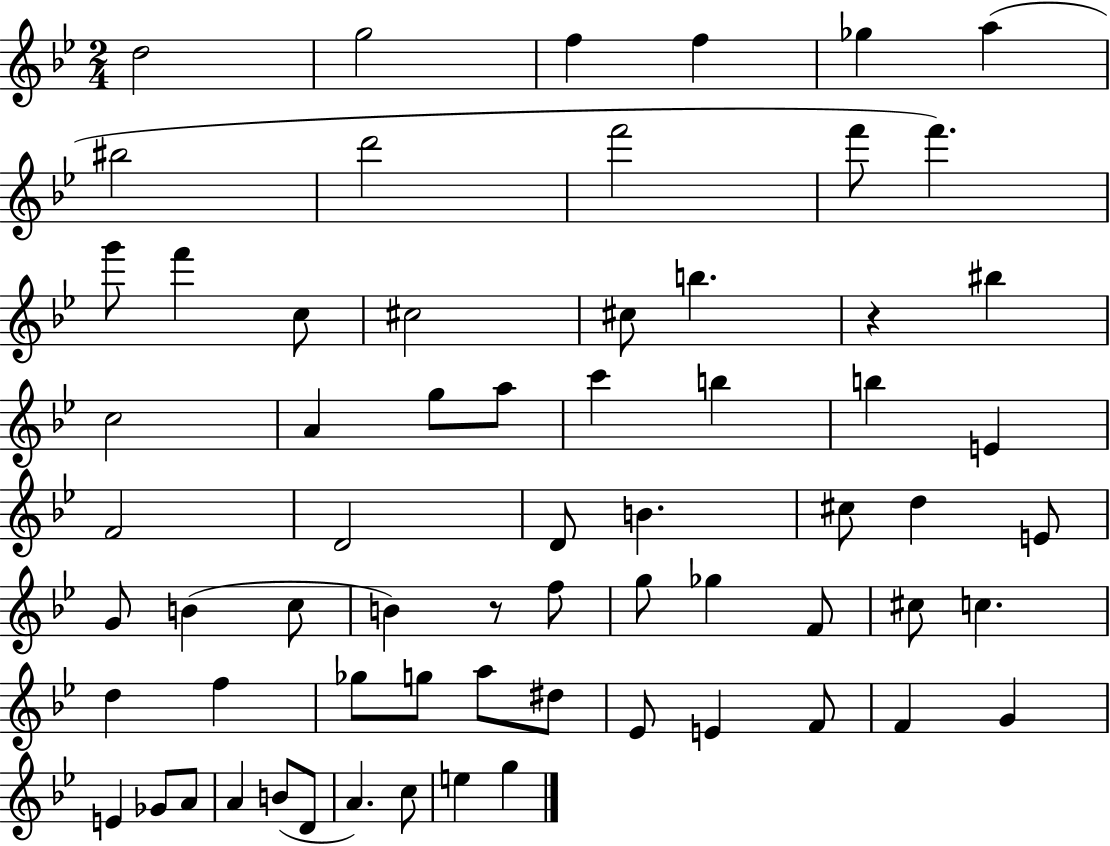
D5/h G5/h F5/q F5/q Gb5/q A5/q B#5/h D6/h F6/h F6/e F6/q. G6/e F6/q C5/e C#5/h C#5/e B5/q. R/q B#5/q C5/h A4/q G5/e A5/e C6/q B5/q B5/q E4/q F4/h D4/h D4/e B4/q. C#5/e D5/q E4/e G4/e B4/q C5/e B4/q R/e F5/e G5/e Gb5/q F4/e C#5/e C5/q. D5/q F5/q Gb5/e G5/e A5/e D#5/e Eb4/e E4/q F4/e F4/q G4/q E4/q Gb4/e A4/e A4/q B4/e D4/e A4/q. C5/e E5/q G5/q